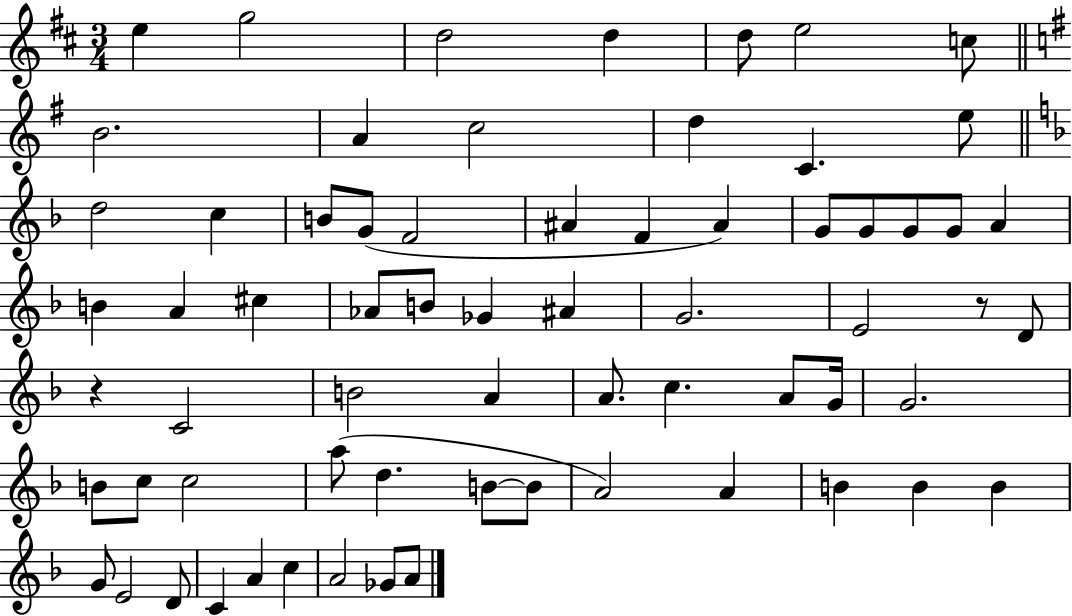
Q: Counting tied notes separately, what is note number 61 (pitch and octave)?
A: A4